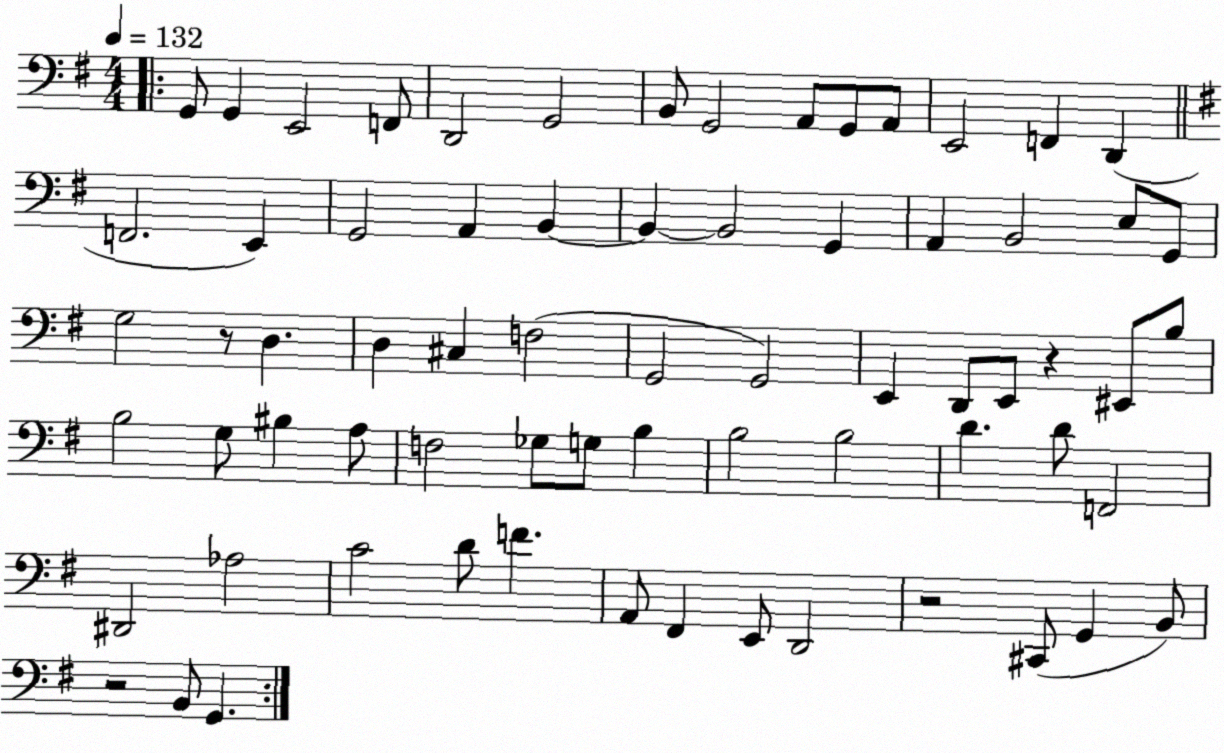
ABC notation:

X:1
T:
M:4/4
L:1/8
Q:1/4=132
K:G clef=bass
|: G,, G,,2 E,,4 =F,, | D,,4 G,,4 | B,, G,,4 A,, G,, A,, | E,,4 =F,,2 (D,,2 ||
K:G clef=bass
=F,,6 E,,2) | G,,4 A,,2 B,,2- | B,,2- B,,4 G,,2 | A,,2 B,,4 E, G,, |
G,4 z D,3 | D,2 ^C,2 (=F,4 | G,,4 G,,4) | E,,2 D,, E,, z2 ^E,, B, |
B,4 G, ^B,2 A, | =F,4 _G, =G, B,2 | B,4 B,4 | D3 D =F,,4 |
^D,,4 _A,4 | C4 D =F3 | A,, F,,2 E,, D,,4 | z4 (^C,, G,,2 B,,) |
z4 B,, G,,3 :|